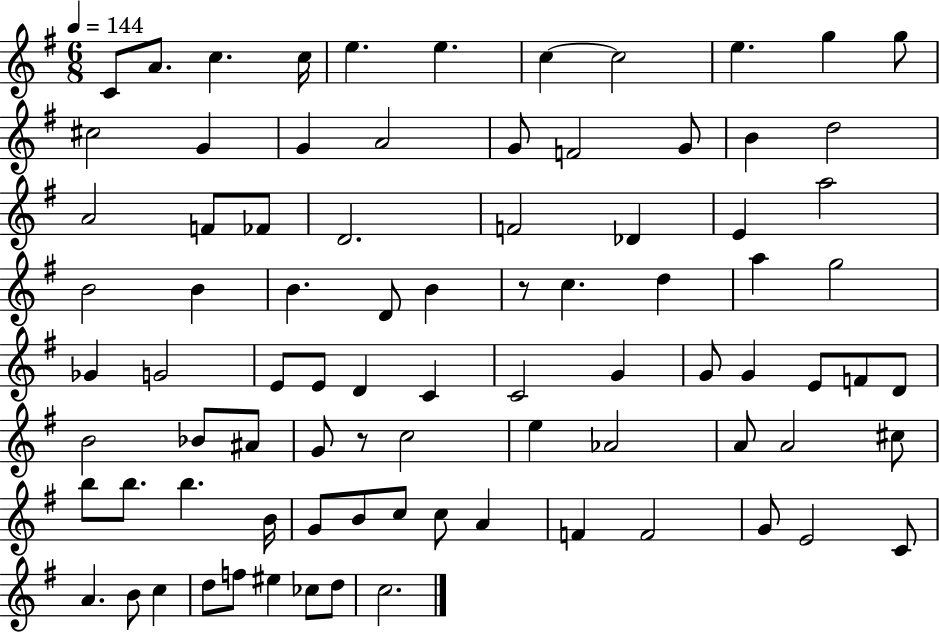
{
  \clef treble
  \numericTimeSignature
  \time 6/8
  \key g \major
  \tempo 4 = 144
  c'8 a'8. c''4. c''16 | e''4. e''4. | c''4~ c''2 | e''4. g''4 g''8 | \break cis''2 g'4 | g'4 a'2 | g'8 f'2 g'8 | b'4 d''2 | \break a'2 f'8 fes'8 | d'2. | f'2 des'4 | e'4 a''2 | \break b'2 b'4 | b'4. d'8 b'4 | r8 c''4. d''4 | a''4 g''2 | \break ges'4 g'2 | e'8 e'8 d'4 c'4 | c'2 g'4 | g'8 g'4 e'8 f'8 d'8 | \break b'2 bes'8 ais'8 | g'8 r8 c''2 | e''4 aes'2 | a'8 a'2 cis''8 | \break b''8 b''8. b''4. b'16 | g'8 b'8 c''8 c''8 a'4 | f'4 f'2 | g'8 e'2 c'8 | \break a'4. b'8 c''4 | d''8 f''8 eis''4 ces''8 d''8 | c''2. | \bar "|."
}